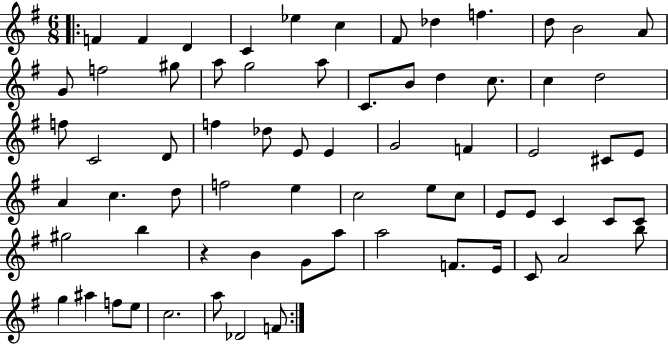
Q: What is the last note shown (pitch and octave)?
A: F4